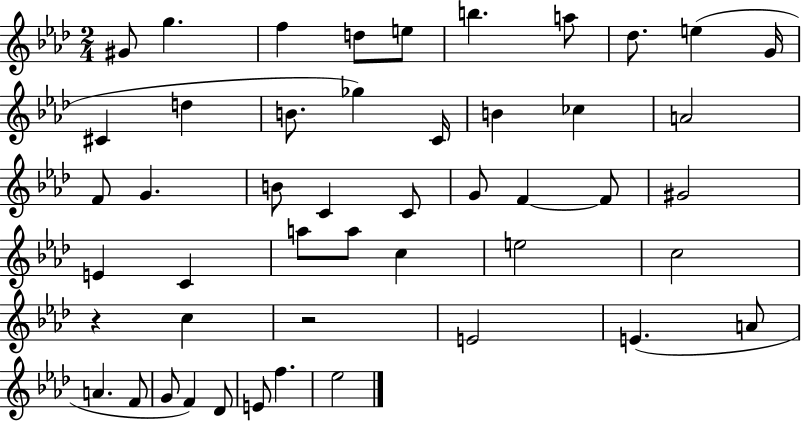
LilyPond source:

{
  \clef treble
  \numericTimeSignature
  \time 2/4
  \key aes \major
  gis'8 g''4. | f''4 d''8 e''8 | b''4. a''8 | des''8. e''4( g'16 | \break cis'4 d''4 | b'8. ges''4) c'16 | b'4 ces''4 | a'2 | \break f'8 g'4. | b'8 c'4 c'8 | g'8 f'4~ f'8 | gis'2 | \break e'4 c'4 | a''8 a''8 c''4 | e''2 | c''2 | \break r4 c''4 | r2 | e'2 | e'4.( a'8 | \break a'4. f'8 | g'8 f'4) des'8 | e'8 f''4. | ees''2 | \break \bar "|."
}